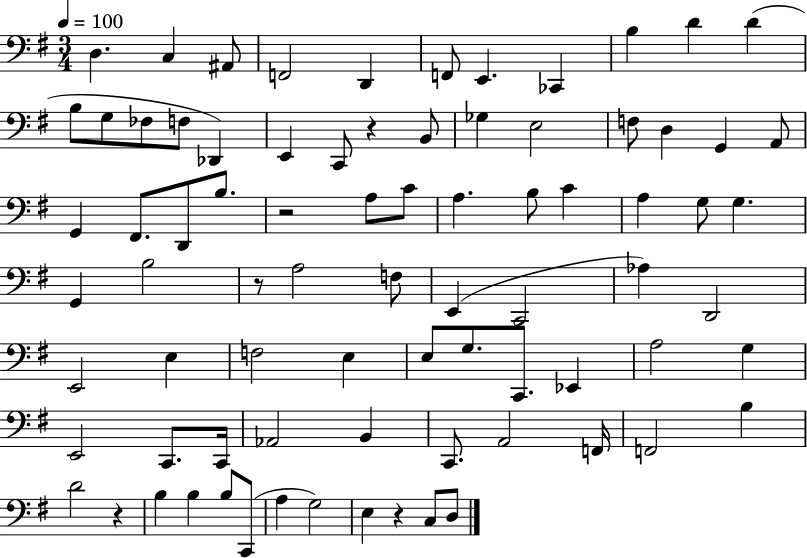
D3/q. C3/q A#2/e F2/h D2/q F2/e E2/q. Cb2/q B3/q D4/q D4/q B3/e G3/e Fb3/e F3/e Db2/q E2/q C2/e R/q B2/e Gb3/q E3/h F3/e D3/q G2/q A2/e G2/q F#2/e. D2/e B3/e. R/h A3/e C4/e A3/q. B3/e C4/q A3/q G3/e G3/q. G2/q B3/h R/e A3/h F3/e E2/q C2/h Ab3/q D2/h E2/h E3/q F3/h E3/q E3/e G3/e. C2/e. Eb2/q A3/h G3/q E2/h C2/e. C2/s Ab2/h B2/q C2/e. A2/h F2/s F2/h B3/q D4/h R/q B3/q B3/q B3/e C2/e A3/q G3/h E3/q R/q C3/e D3/e